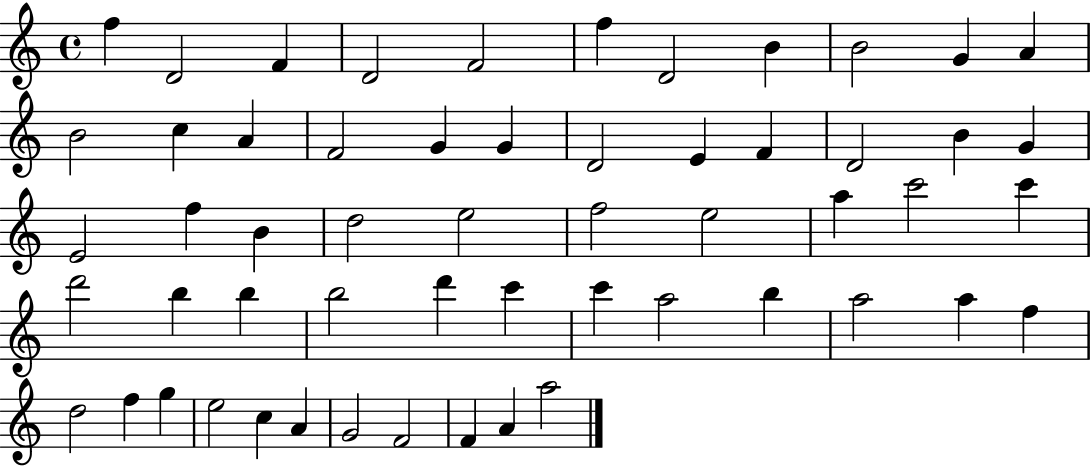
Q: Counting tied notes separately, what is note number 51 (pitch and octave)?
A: A4